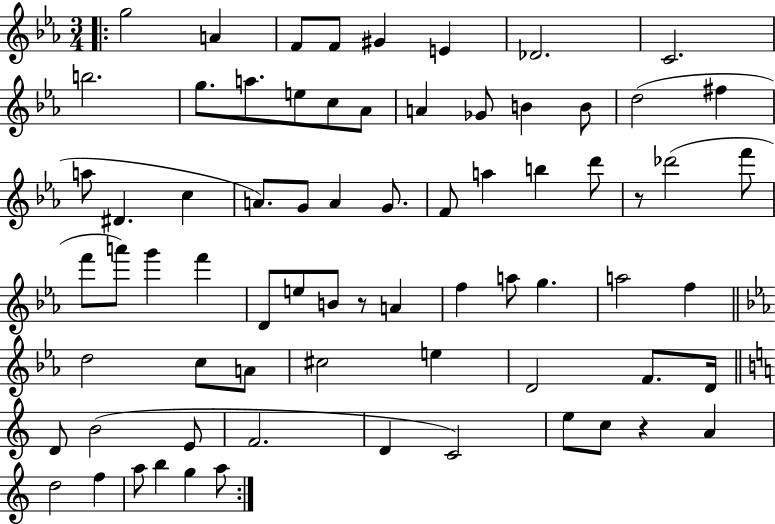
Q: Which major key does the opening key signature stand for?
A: Eb major